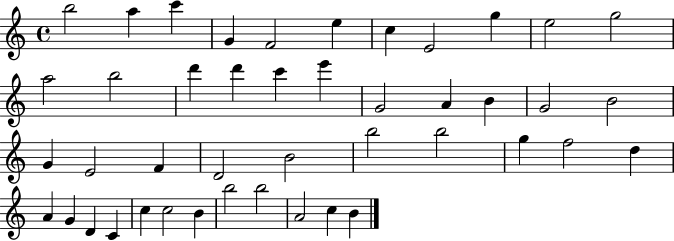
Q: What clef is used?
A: treble